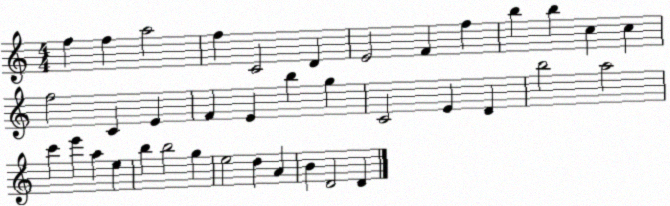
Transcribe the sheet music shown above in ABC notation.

X:1
T:
M:4/4
L:1/8
K:C
f2 f2 a4 | f2 C4 D2 | E4 F2 f2 | b2 b2 c2 c2 |
f4 C2 E2 | F2 E2 b2 g2 | C4 E2 D2 | b4 a4 |
c'2 e'2 a2 e2 | b2 b4 g2 | e4 d2 A2 | B2 D4 D2 |]